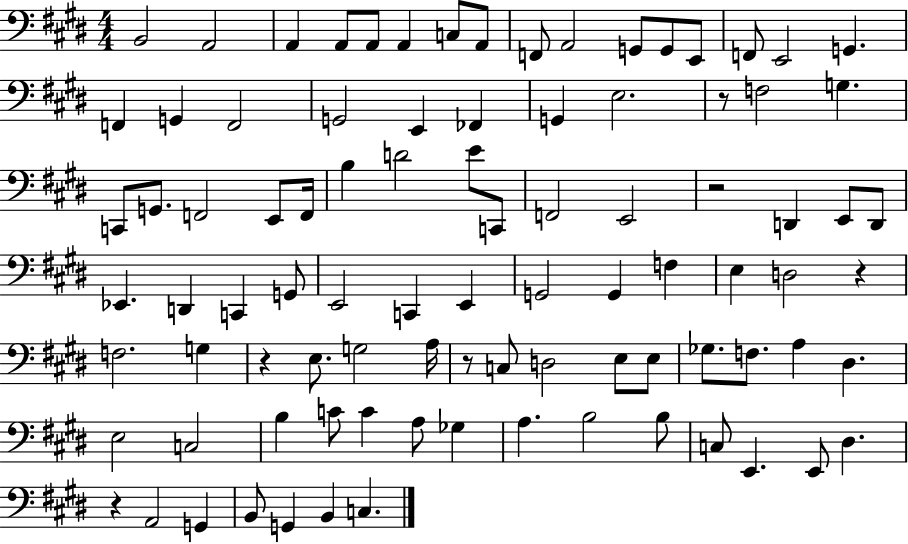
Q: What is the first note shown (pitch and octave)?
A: B2